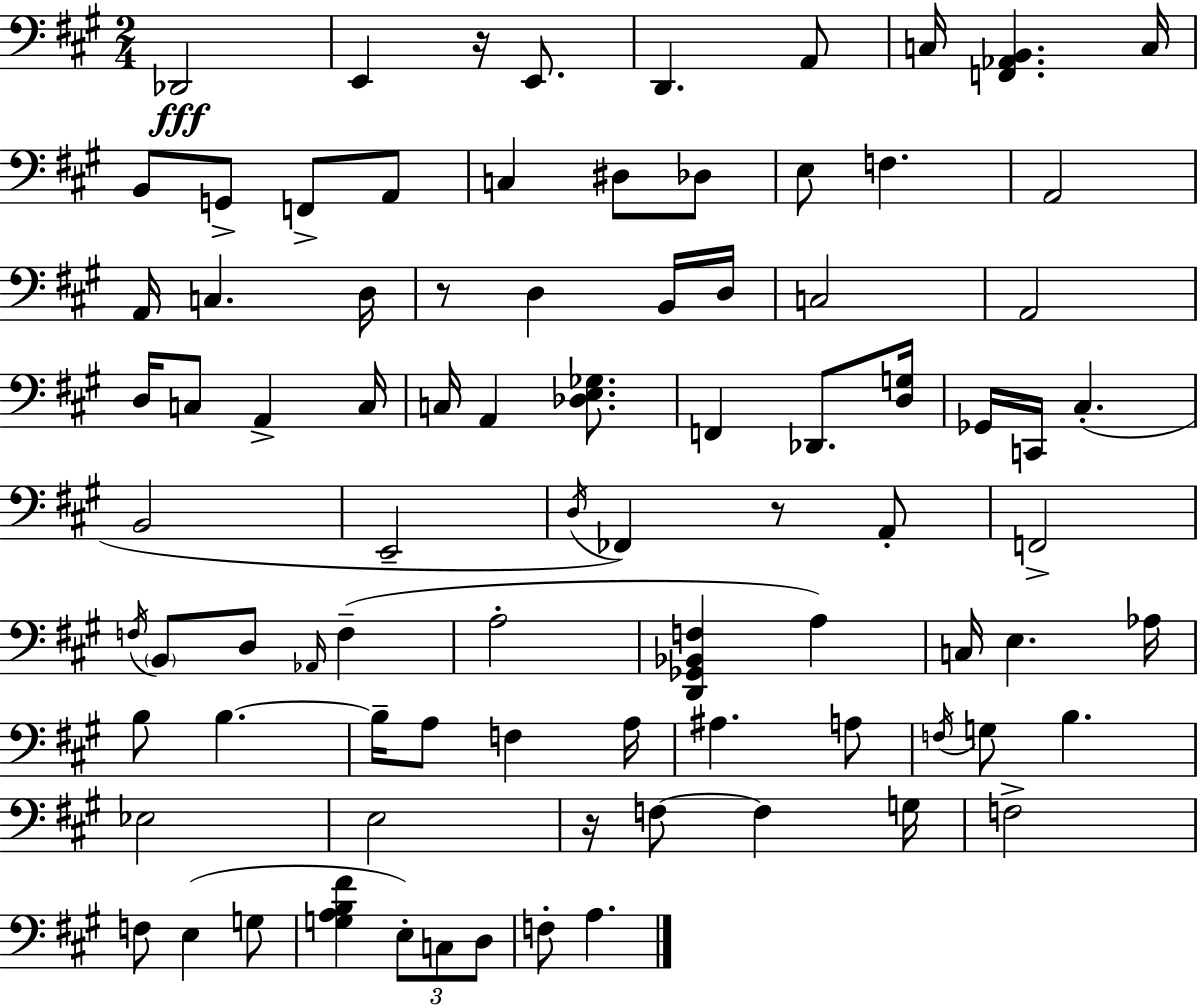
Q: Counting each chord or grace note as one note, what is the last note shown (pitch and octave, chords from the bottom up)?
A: A3